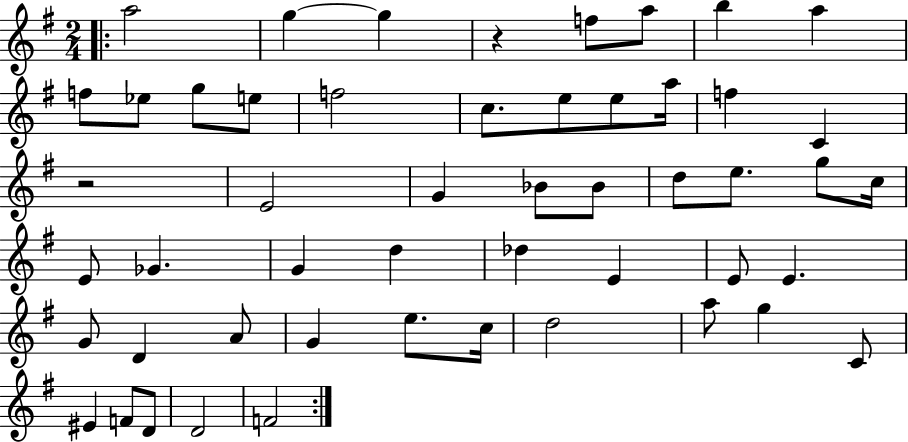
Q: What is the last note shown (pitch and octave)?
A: F4